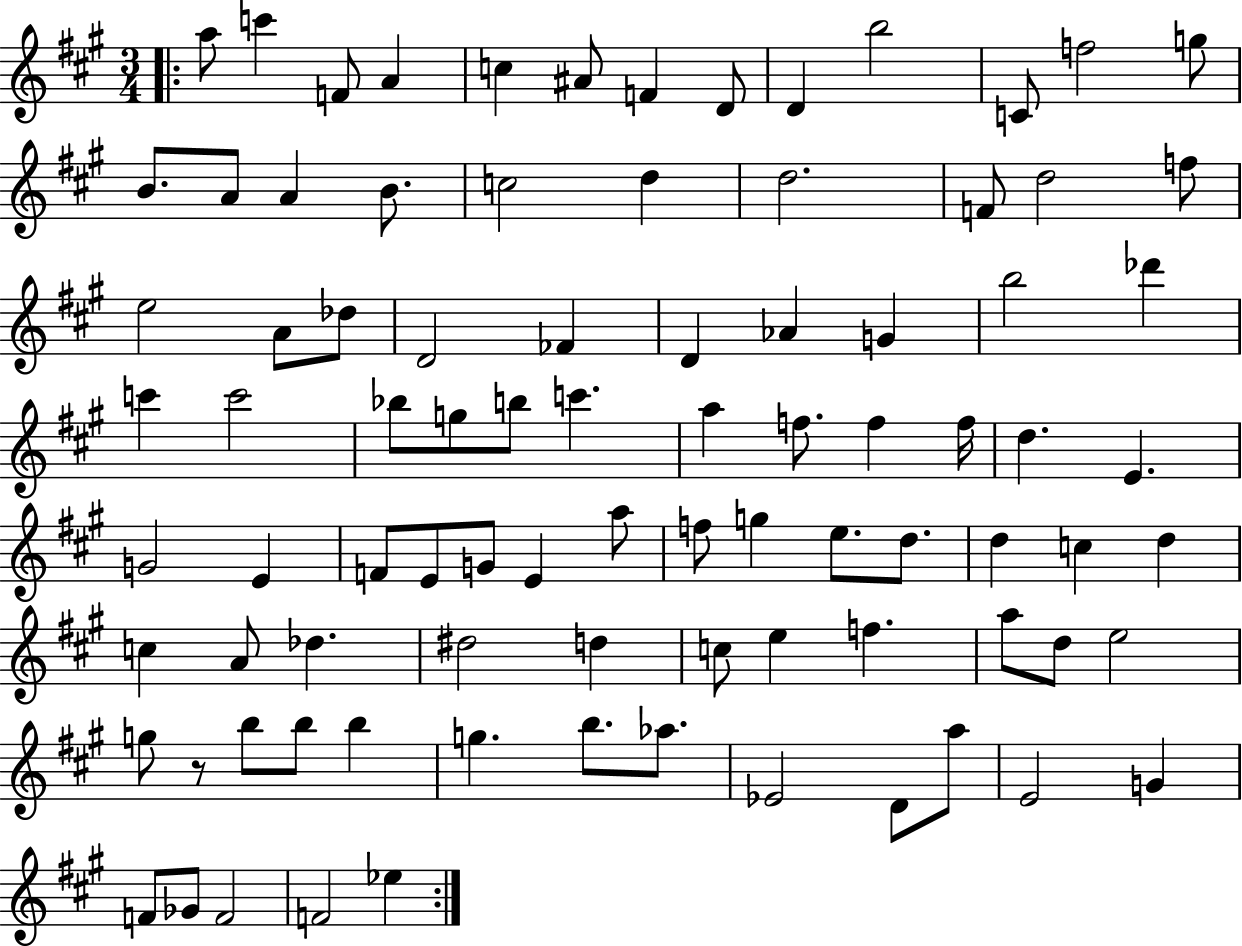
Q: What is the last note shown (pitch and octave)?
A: Eb5